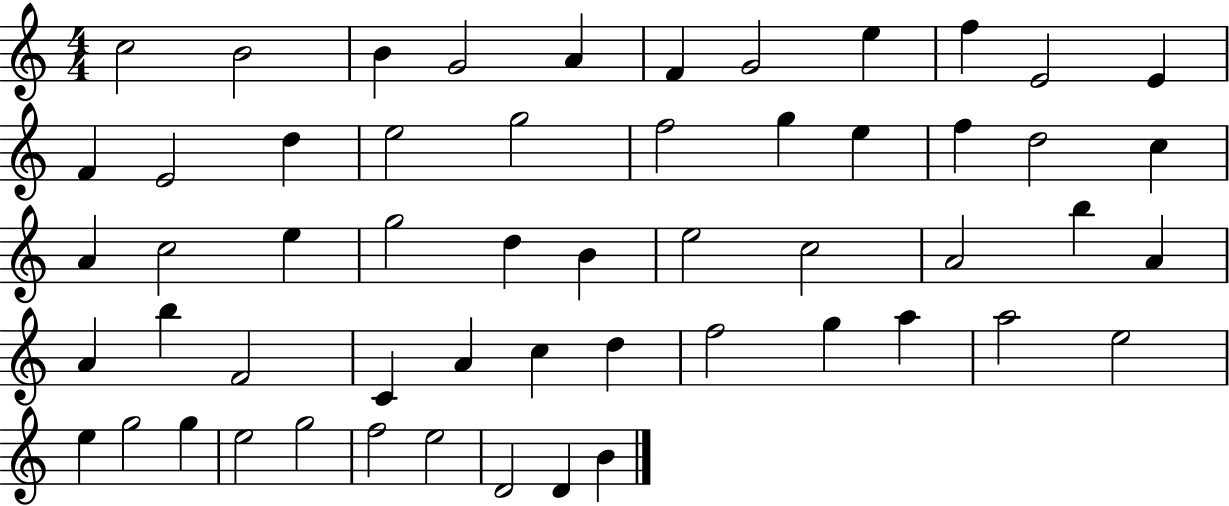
X:1
T:
M:4/4
L:1/8
K:C
c4 B4 | B2 G4 A2 | F2 G4 e2 | f2 E4 E2 |
F2 E4 d2 | e4 g4 | f4 g2 e2 | f2 d4 c2 |
A2 c4 e2 | g4 d2 B2 | e4 c4 | A4 b2 A2 |
A2 b2 F4 | C2 A2 c2 d2 | f4 g2 a2 | a4 e4 |
e2 g4 g2 | e4 g4 | f4 e4 | D4 D2 B2 |]